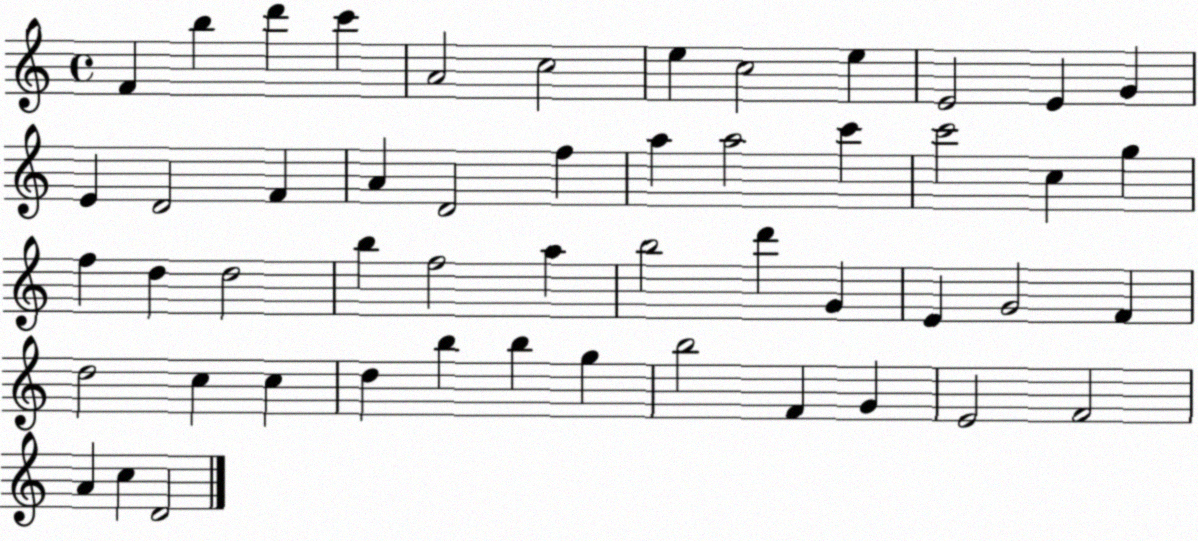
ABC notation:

X:1
T:
M:C
L:1/8
K:C
F2 b2 d'2 c'2 | A4 c4 | e2 c4 e2 | E4 E2 G2 |
E2 D4 F2 | A2 D4 f2 | a2 a4 c'2 | c'4 c2 g2 |
f2 d2 d4 | b2 f4 a2 | b4 d'2 G2 | E2 G4 F2 |
d4 c2 c2 | d2 b2 b2 g2 | b4 F2 G2 | E4 F4 |
A2 c2 D4 |]